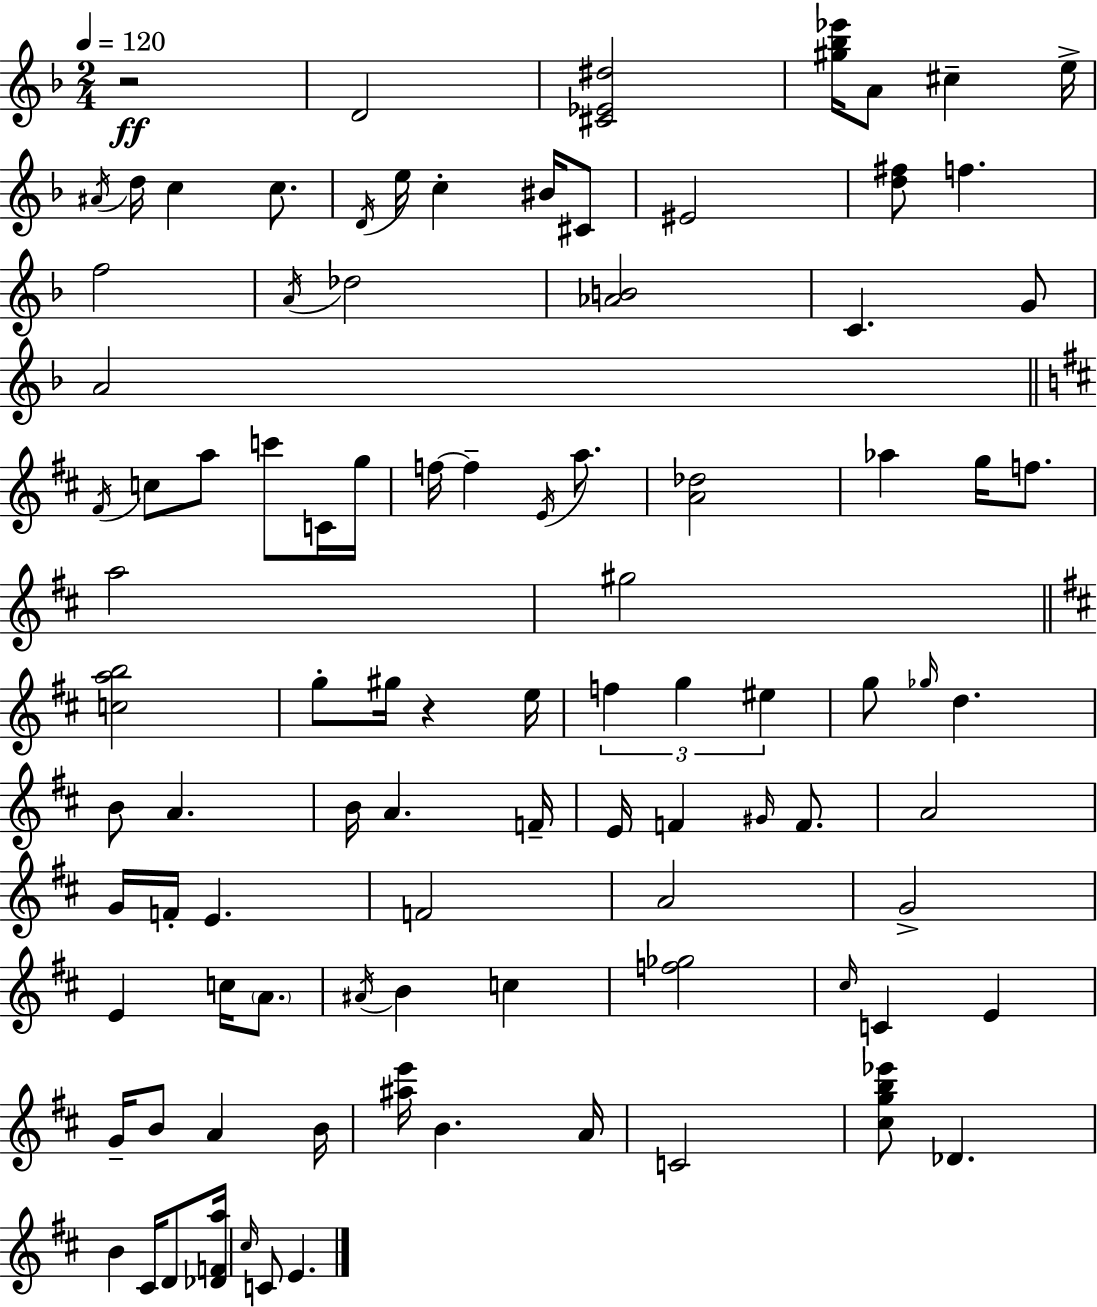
{
  \clef treble
  \numericTimeSignature
  \time 2/4
  \key d \minor
  \tempo 4 = 120
  r2\ff | d'2 | <cis' ees' dis''>2 | <gis'' bes'' ees'''>16 a'8 cis''4-- e''16-> | \break \acciaccatura { ais'16 } d''16 c''4 c''8. | \acciaccatura { d'16 } e''16 c''4-. bis'16 cis'8 | eis'2 | <d'' fis''>8 f''4. | \break f''2 | \acciaccatura { a'16 } des''2 | <aes' b'>2 | c'4. g'8 | \break a'2 | \bar "||" \break \key d \major \acciaccatura { fis'16 } c''8 a''8 c'''8 c'16 g''16 | f''16~ f''4-- \acciaccatura { e'16 } a''8. | <a' des''>2 | aes''4 g''16 f''8. | \break a''2 | gis''2 | \bar "||" \break \key d \major <c'' a'' b''>2 | g''8-. gis''16 r4 e''16 | \tuplet 3/2 { f''4 g''4 eis''4 } | g''8 \grace { ges''16 } d''4. | \break b'8 a'4. | b'16 a'4. f'16-- | e'16 f'4 \grace { gis'16 } f'8. | a'2 | \break g'16 f'16-. e'4. | f'2 | a'2 | g'2-> | \break e'4 c''16 \parenthesize a'8. | \acciaccatura { ais'16 } b'4 c''4 | <f'' ges''>2 | \grace { cis''16 } c'4 e'4 | \break g'16-- b'8 a'4 b'16 | <ais'' e'''>16 b'4. a'16 | c'2 | <cis'' g'' b'' ees'''>8 des'4. | \break b'4 cis'16 d'8 <des' f' a''>16 | \grace { cis''16 } c'8 e'4. | \bar "|."
}